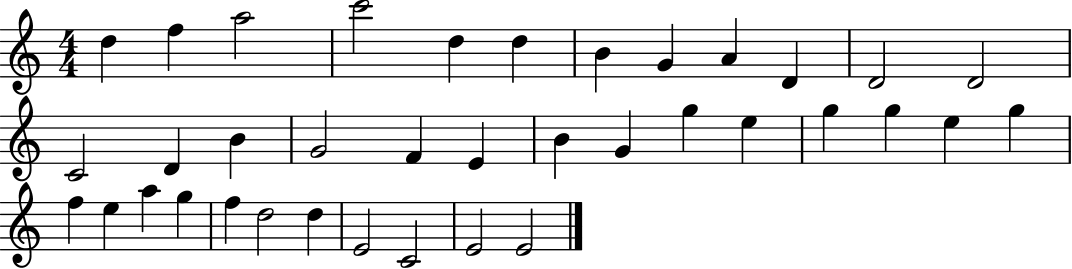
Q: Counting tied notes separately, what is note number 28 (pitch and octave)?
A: E5